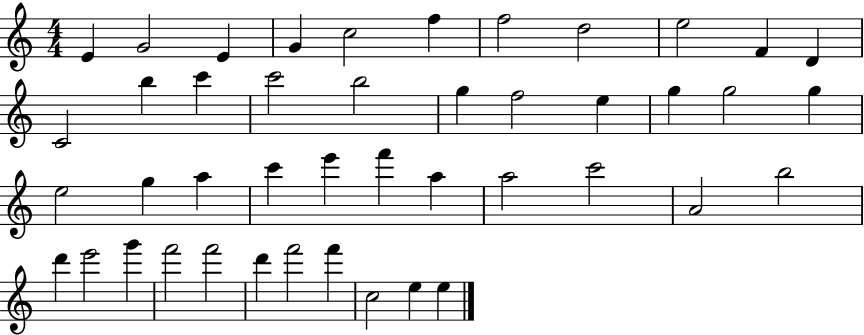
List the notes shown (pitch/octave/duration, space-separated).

E4/q G4/h E4/q G4/q C5/h F5/q F5/h D5/h E5/h F4/q D4/q C4/h B5/q C6/q C6/h B5/h G5/q F5/h E5/q G5/q G5/h G5/q E5/h G5/q A5/q C6/q E6/q F6/q A5/q A5/h C6/h A4/h B5/h D6/q E6/h G6/q F6/h F6/h D6/q F6/h F6/q C5/h E5/q E5/q